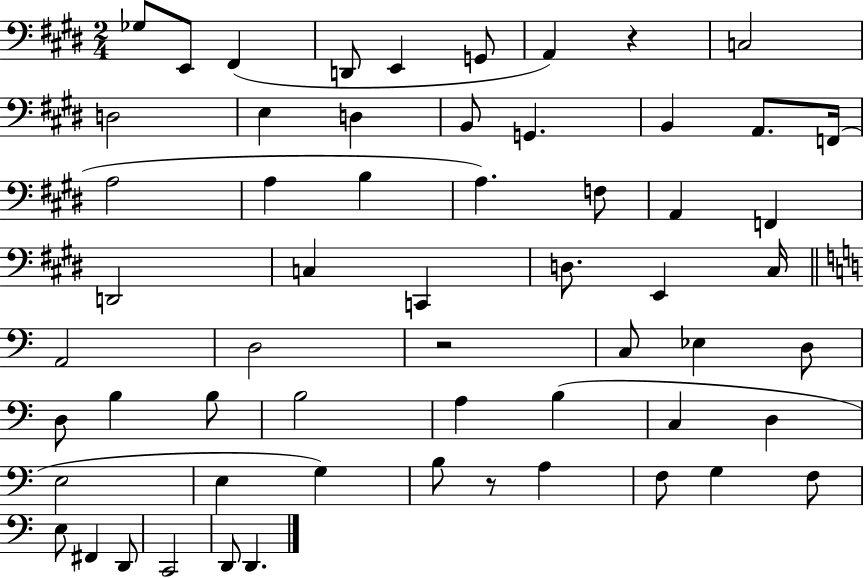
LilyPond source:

{
  \clef bass
  \numericTimeSignature
  \time 2/4
  \key e \major
  ges8 e,8 fis,4( | d,8 e,4 g,8 | a,4) r4 | c2 | \break d2 | e4 d4 | b,8 g,4. | b,4 a,8. f,16( | \break a2 | a4 b4 | a4.) f8 | a,4 f,4 | \break d,2 | c4 c,4 | d8. e,4 cis16 | \bar "||" \break \key c \major a,2 | d2 | r2 | c8 ees4 d8 | \break d8 b4 b8 | b2 | a4 b4( | c4 d4 | \break e2 | e4 g4) | b8 r8 a4 | f8 g4 f8 | \break e8 fis,4 d,8 | c,2 | d,8 d,4. | \bar "|."
}